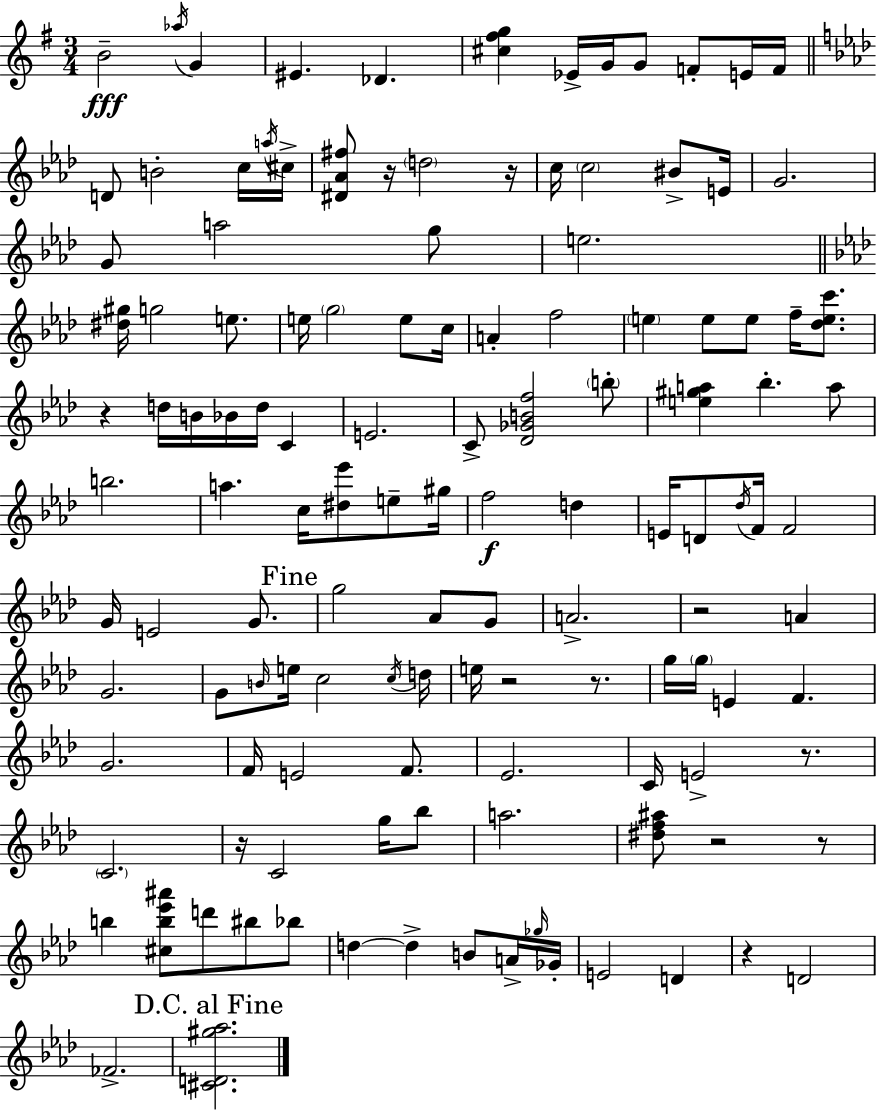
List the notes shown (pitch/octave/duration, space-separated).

B4/h {Ab5/s} G4/q E#4/q. Db4/q. [C#5,F#5,G5]/q Eb4/s G4/s G4/e F4/e E4/s F4/s D4/e B4/h C5/s {A5/s} C#5/s [D#4,Ab4,F#5]/e R/s D5/h R/s C5/s C5/h B#4/e E4/s G4/h. G4/e A5/h G5/e E5/h. [D#5,G#5]/s G5/h E5/e. E5/s G5/h E5/e C5/s A4/q F5/h E5/q E5/e E5/e F5/s [Db5,E5,C6]/e. R/q D5/s B4/s Bb4/s D5/s C4/q E4/h. C4/e [Db4,Gb4,B4,F5]/h B5/e [E5,G#5,A5]/q Bb5/q. A5/e B5/h. A5/q. C5/s [D#5,Eb6]/e E5/e G#5/s F5/h D5/q E4/s D4/e {Db5/s} F4/s F4/h G4/s E4/h G4/e. G5/h Ab4/e G4/e A4/h. R/h A4/q G4/h. G4/e {B4/s} E5/s C5/h {C5/s} D5/s E5/s R/h R/e. G5/s G5/s E4/q F4/q. G4/h. F4/s E4/h F4/e. Eb4/h. C4/s E4/h R/e. C4/h. R/s C4/h G5/s Bb5/e A5/h. [D#5,F5,A#5]/e R/h R/e B5/q [C#5,B5,Eb6,A#6]/e D6/e B#5/e Bb5/e D5/q D5/q B4/e A4/s {Gb5/s} Gb4/s E4/h D4/q R/q D4/h Fb4/h. [C#4,D4,G#5,Ab5]/h.